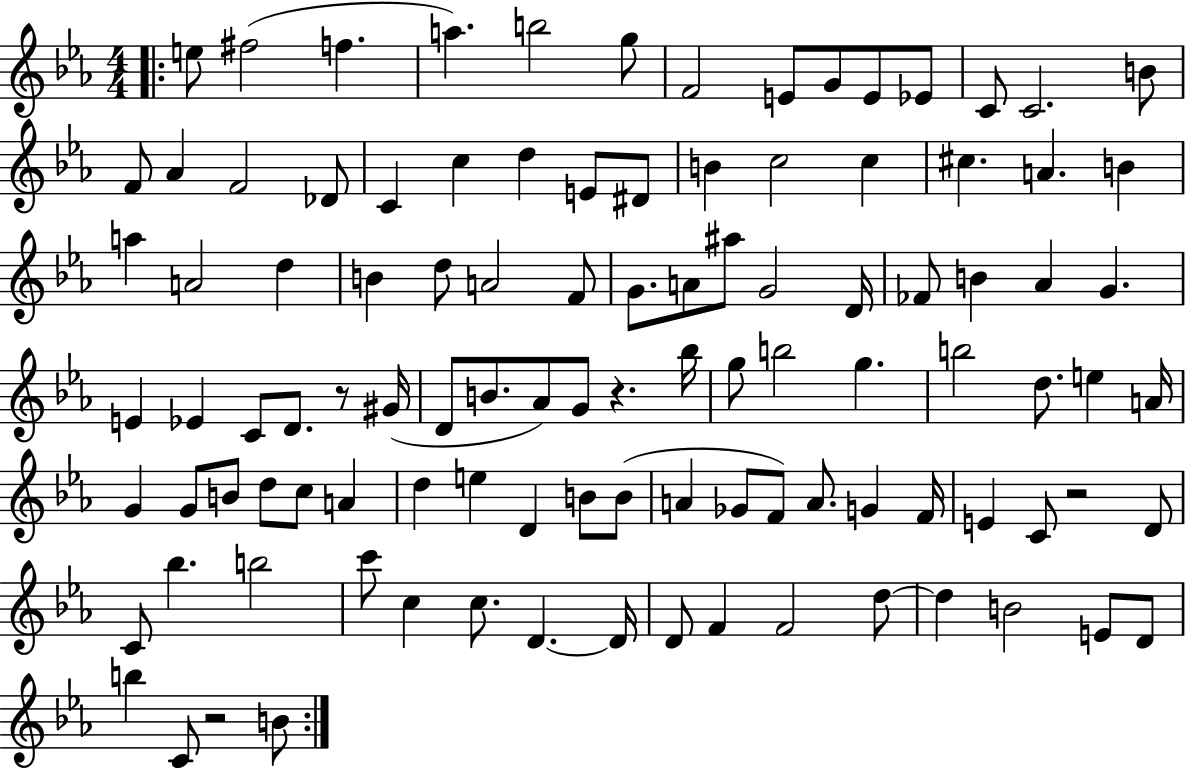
E5/e F#5/h F5/q. A5/q. B5/h G5/e F4/h E4/e G4/e E4/e Eb4/e C4/e C4/h. B4/e F4/e Ab4/q F4/h Db4/e C4/q C5/q D5/q E4/e D#4/e B4/q C5/h C5/q C#5/q. A4/q. B4/q A5/q A4/h D5/q B4/q D5/e A4/h F4/e G4/e. A4/e A#5/e G4/h D4/s Fb4/e B4/q Ab4/q G4/q. E4/q Eb4/q C4/e D4/e. R/e G#4/s D4/e B4/e. Ab4/e G4/e R/q. Bb5/s G5/e B5/h G5/q. B5/h D5/e. E5/q A4/s G4/q G4/e B4/e D5/e C5/e A4/q D5/q E5/q D4/q B4/e B4/e A4/q Gb4/e F4/e A4/e. G4/q F4/s E4/q C4/e R/h D4/e C4/e Bb5/q. B5/h C6/e C5/q C5/e. D4/q. D4/s D4/e F4/q F4/h D5/e D5/q B4/h E4/e D4/e B5/q C4/e R/h B4/e